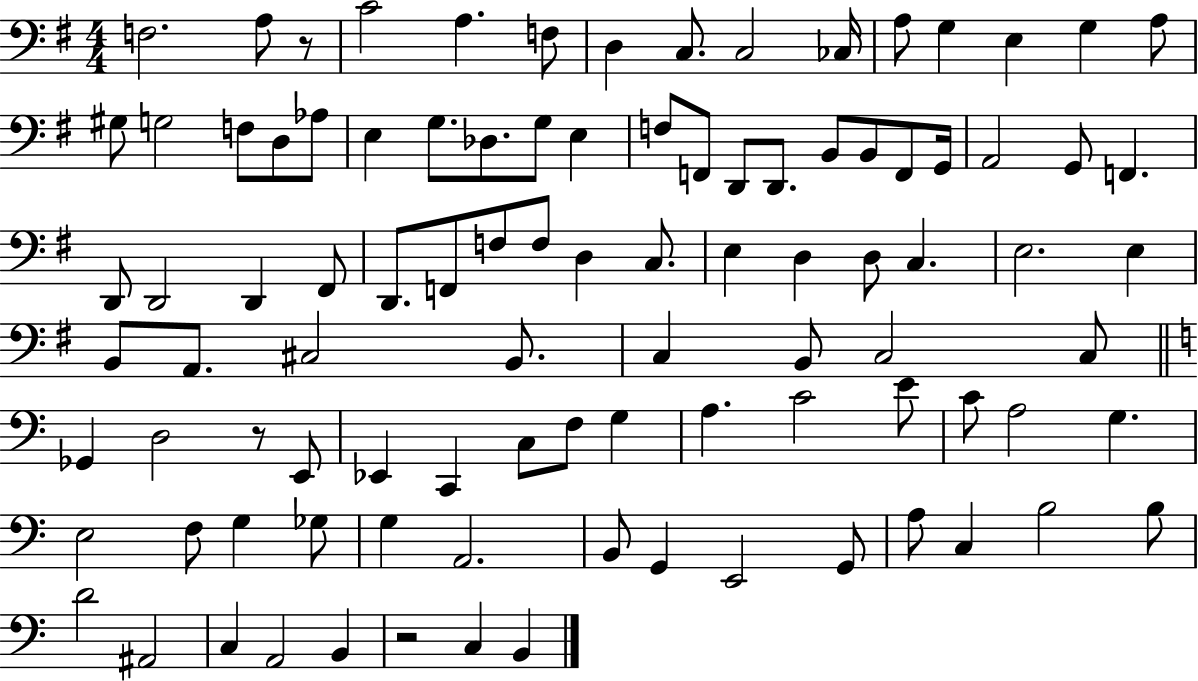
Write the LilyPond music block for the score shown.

{
  \clef bass
  \numericTimeSignature
  \time 4/4
  \key g \major
  f2. a8 r8 | c'2 a4. f8 | d4 c8. c2 ces16 | a8 g4 e4 g4 a8 | \break gis8 g2 f8 d8 aes8 | e4 g8. des8. g8 e4 | f8 f,8 d,8 d,8. b,8 b,8 f,8 g,16 | a,2 g,8 f,4. | \break d,8 d,2 d,4 fis,8 | d,8. f,8 f8 f8 d4 c8. | e4 d4 d8 c4. | e2. e4 | \break b,8 a,8. cis2 b,8. | c4 b,8 c2 c8 | \bar "||" \break \key c \major ges,4 d2 r8 e,8 | ees,4 c,4 c8 f8 g4 | a4. c'2 e'8 | c'8 a2 g4. | \break e2 f8 g4 ges8 | g4 a,2. | b,8 g,4 e,2 g,8 | a8 c4 b2 b8 | \break d'2 ais,2 | c4 a,2 b,4 | r2 c4 b,4 | \bar "|."
}